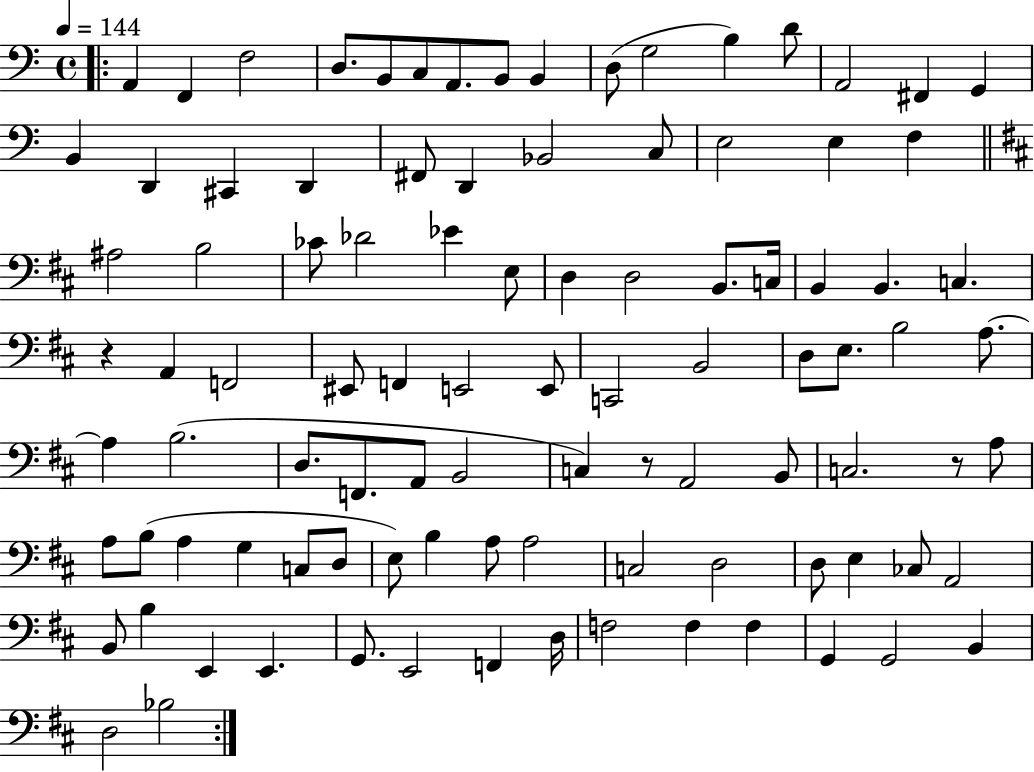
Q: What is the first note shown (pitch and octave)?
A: A2